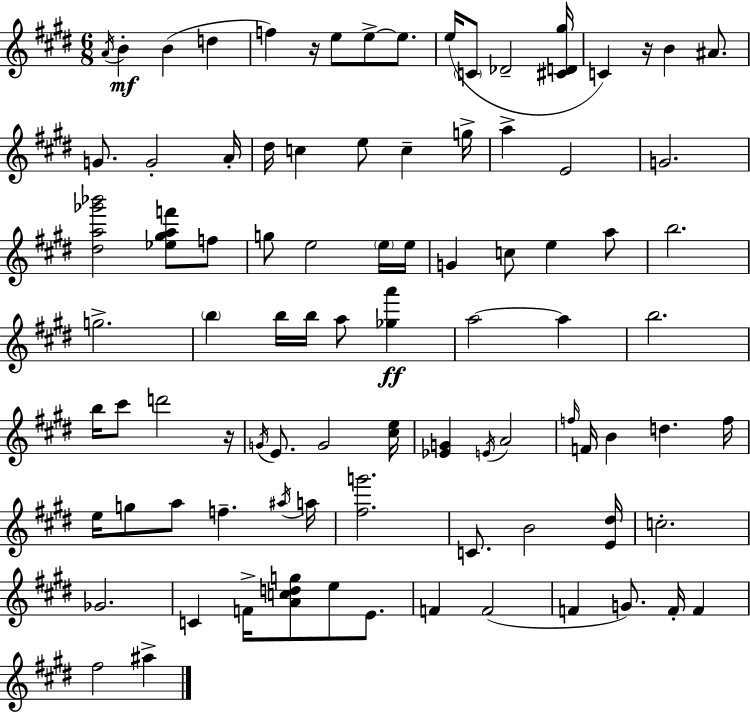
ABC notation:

X:1
T:
M:6/8
L:1/8
K:E
{/A/2} !mf!.B2 (B2 =d2 | =f2) z/2 e !accent!e- e3/2 | (e/2 =C !tenuto!_D4 [^C=Dg]/2 | =C2) z/2 B2 ^A3/2 |
=G3/2 .=G4 .A/2 | d/2 =c2 e !tenuto!=c2 !accent!=g/2 | !accent!a2 E4 | =G6 |
[da_g'_b']4 [_e^ga=f'] =f | =g e4 e/2 e/2 | =G2 =c e2 a | b6 |
!accent!=g6 | b2 b/2 b/2 a !ff![_ga']2 | a4- a2 | b6 |
b/2 c' =d'4 z/2 | {/=G/2} E3/2 =G4 [ce]/2 | [_E=G]2 {/=E/2} A4 | {=f/2} =F/2 B2 =d3 =f/2 |
e/2 =g a !tenuto!=f3 {/^a/2} =a/2 | [f=g']6 | =C3/2 B4 [Ed]/2 | .=c6 |
_G6 | =C2 !accent!=F/2 [A=c=d=g] e E3/2 | =F2 (=F4 | =F2 =G3/2) .=F/2 =F2 |
f4 !accent!^a2 |]